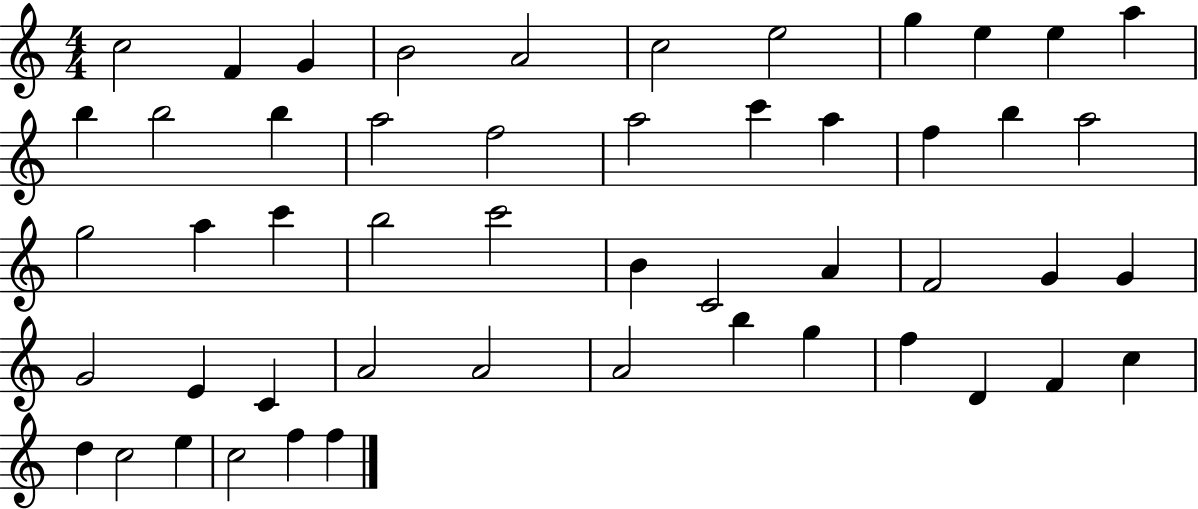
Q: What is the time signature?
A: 4/4